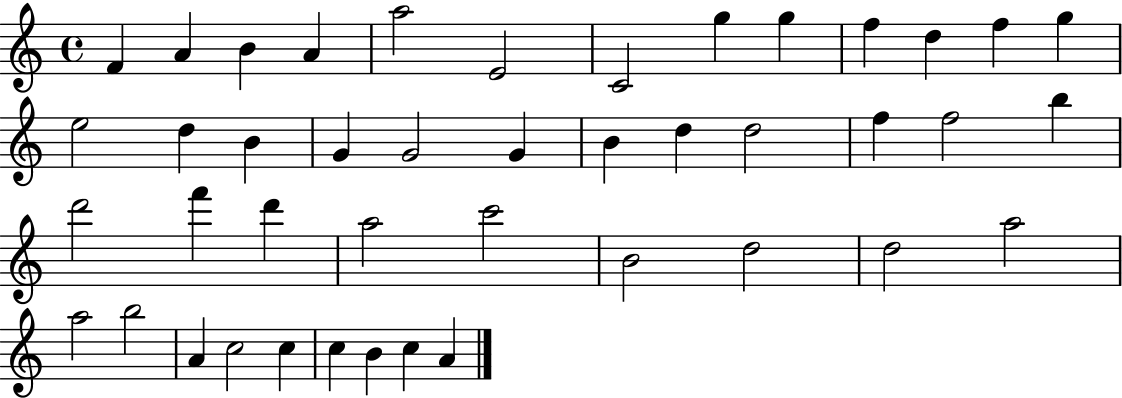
X:1
T:
M:C
L:1/8
K:C
F2 A2 B2 A2 | a4 E4 | C4 g2 g2 | f2 d2 f2 g2 |
e4 d2 B2 | G2 G4 G2 | B2 d2 d4 | f2 f4 b2 |
d'4 f'2 d'2 | a4 c'4 | B4 d4 | d4 a4 |
a4 b4 | A2 c4 c2 | c2 B2 c2 A2 |]